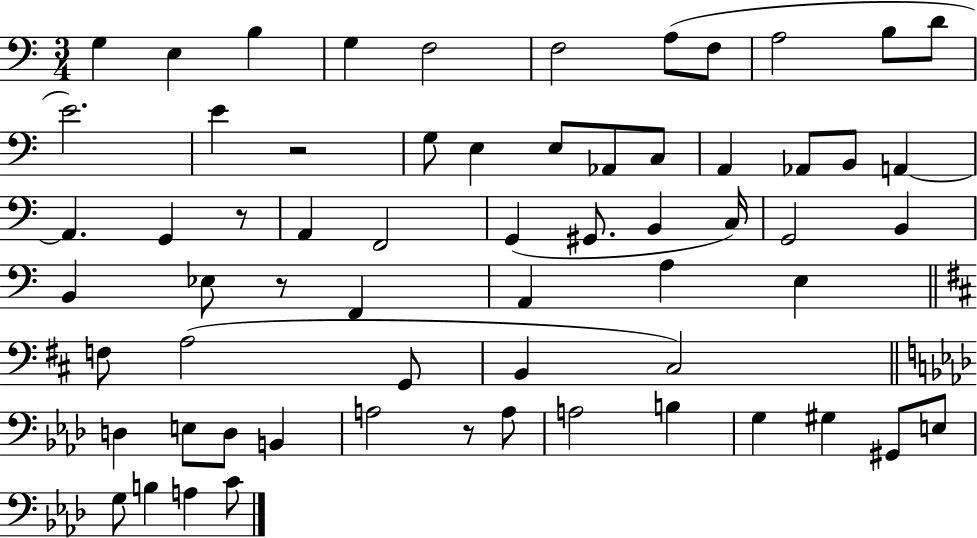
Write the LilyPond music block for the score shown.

{
  \clef bass
  \numericTimeSignature
  \time 3/4
  \key c \major
  g4 e4 b4 | g4 f2 | f2 a8( f8 | a2 b8 d'8 | \break e'2.) | e'4 r2 | g8 e4 e8 aes,8 c8 | a,4 aes,8 b,8 a,4~ | \break a,4. g,4 r8 | a,4 f,2 | g,4( gis,8. b,4 c16) | g,2 b,4 | \break b,4 ees8 r8 f,4 | a,4 a4 e4 | \bar "||" \break \key d \major f8 a2( g,8 | b,4 cis2) | \bar "||" \break \key aes \major d4 e8 d8 b,4 | a2 r8 a8 | a2 b4 | g4 gis4 gis,8 e8 | \break g8 b4 a4 c'8 | \bar "|."
}